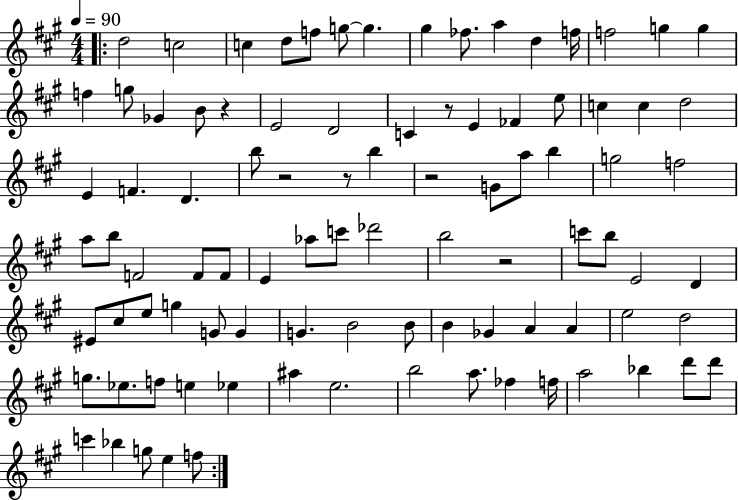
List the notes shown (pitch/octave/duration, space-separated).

D5/h C5/h C5/q D5/e F5/e G5/e G5/q. G#5/q Fb5/e. A5/q D5/q F5/s F5/h G5/q G5/q F5/q G5/e Gb4/q B4/e R/q E4/h D4/h C4/q R/e E4/q Fb4/q E5/e C5/q C5/q D5/h E4/q F4/q. D4/q. B5/e R/h R/e B5/q R/h G4/e A5/e B5/q G5/h F5/h A5/e B5/e F4/h F4/e F4/e E4/q Ab5/e C6/e Db6/h B5/h R/h C6/e B5/e E4/h D4/q E#4/e C#5/e E5/e G5/q G4/e G4/q G4/q. B4/h B4/e B4/q Gb4/q A4/q A4/q E5/h D5/h G5/e. Eb5/e. F5/e E5/q Eb5/q A#5/q E5/h. B5/h A5/e. Fb5/q F5/s A5/h Bb5/q D6/e D6/e C6/q Bb5/q G5/e E5/q F5/e